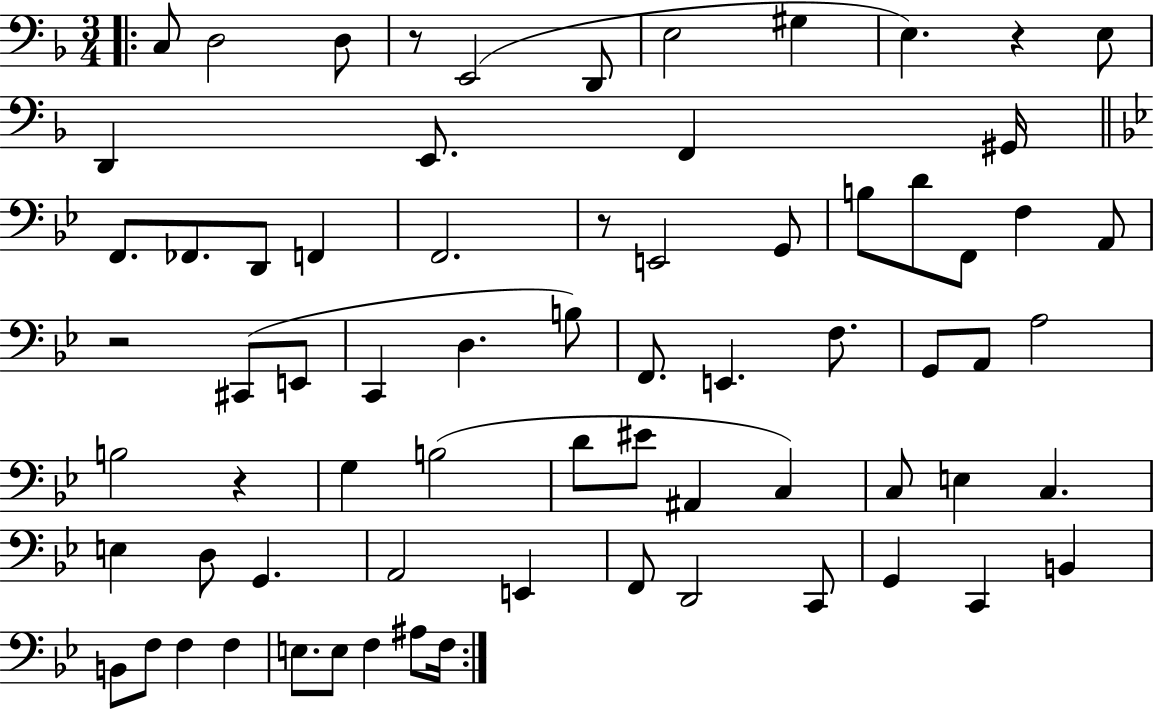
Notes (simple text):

C3/e D3/h D3/e R/e E2/h D2/e E3/h G#3/q E3/q. R/q E3/e D2/q E2/e. F2/q G#2/s F2/e. Fb2/e. D2/e F2/q F2/h. R/e E2/h G2/e B3/e D4/e F2/e F3/q A2/e R/h C#2/e E2/e C2/q D3/q. B3/e F2/e. E2/q. F3/e. G2/e A2/e A3/h B3/h R/q G3/q B3/h D4/e E#4/e A#2/q C3/q C3/e E3/q C3/q. E3/q D3/e G2/q. A2/h E2/q F2/e D2/h C2/e G2/q C2/q B2/q B2/e F3/e F3/q F3/q E3/e. E3/e F3/q A#3/e F3/s